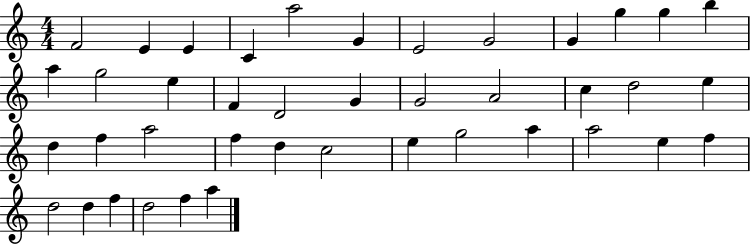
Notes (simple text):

F4/h E4/q E4/q C4/q A5/h G4/q E4/h G4/h G4/q G5/q G5/q B5/q A5/q G5/h E5/q F4/q D4/h G4/q G4/h A4/h C5/q D5/h E5/q D5/q F5/q A5/h F5/q D5/q C5/h E5/q G5/h A5/q A5/h E5/q F5/q D5/h D5/q F5/q D5/h F5/q A5/q